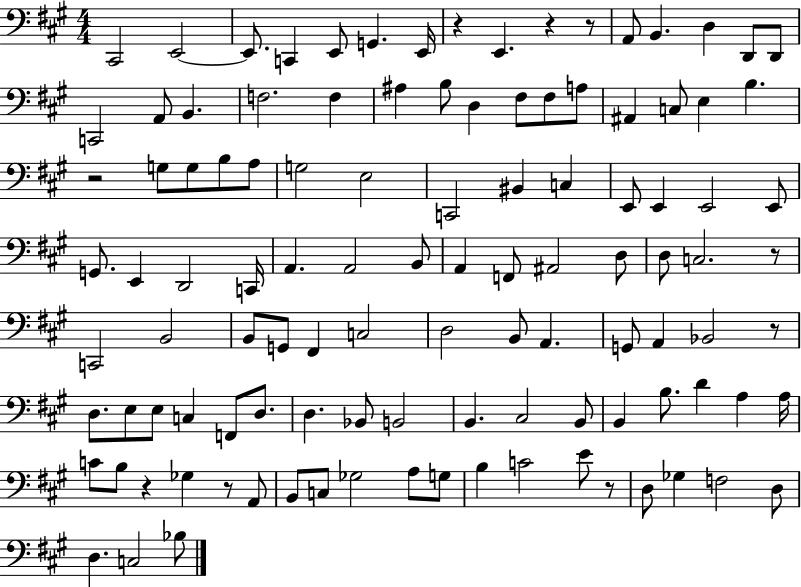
X:1
T:
M:4/4
L:1/8
K:A clef=bass
C,,4 E,,4- | E,,3/2 =C,,2 E,, =G,,3 E,,/2 | z2 E,,3 z2 z | A,, B,,3 D,2 D,, D,, |
=C,,4 A,, B,,3 | =F,6 =F,2 | ^A,2 B, D,2 F, F, =A, | ^A,,2 =C, E,2 B,3 |
z4 =G, =G, B, A, | =G,4 E,4 | =C,,4 ^B,,2 =C,2 | E,, E,,2 E,,4 E,, |
=G,,3/2 E,,2 D,,4 =C,,/2 | A,,3 A,,4 B,, | A,,2 =F,, ^A,,4 D, | D, =C,6 z |
=C,,4 B,,4 | B,, =G,, F,,2 =C,4 | D,4 B,, A,,3 | =G,, A,,2 _B,,4 z |
D,3/2 E, E, =C,2 =F,, D,3/2 | D,3 _B,, =B,,4 | B,,3 C,4 B,, | B,,2 B,3/2 D2 A,2 A,/2 |
=C B, z2 _G,2 z A,, | B,, =C, _G,4 A, =G, | B,2 =C4 E z | D, _G,2 =F,4 D, |
D,3 =C,4 _B, |]